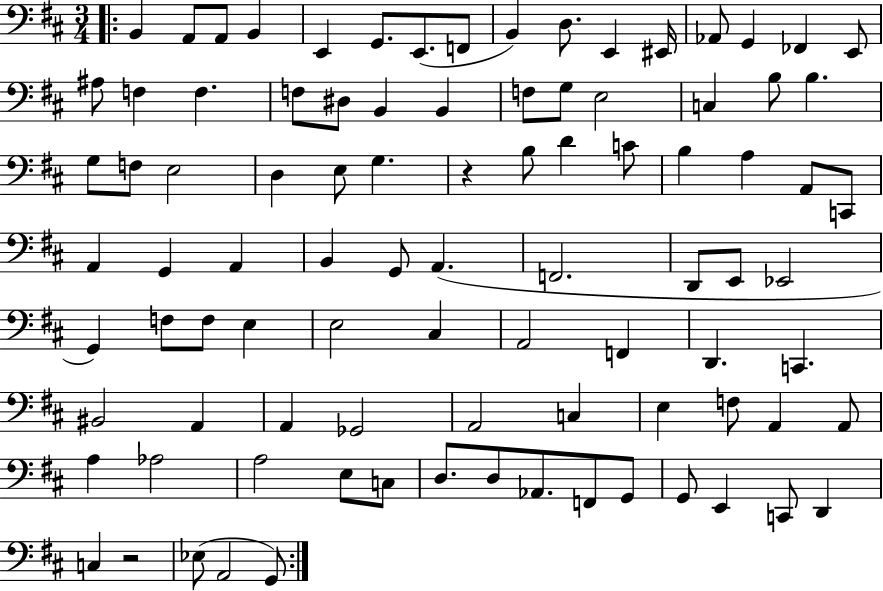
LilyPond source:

{
  \clef bass
  \numericTimeSignature
  \time 3/4
  \key d \major
  \repeat volta 2 { \bar ".|:" b,4 a,8 a,8 b,4 | e,4 g,8. e,8.( f,8 | b,4) d8. e,4 eis,16 | aes,8 g,4 fes,4 e,8 | \break ais8 f4 f4. | f8 dis8 b,4 b,4 | f8 g8 e2 | c4 b8 b4. | \break g8 f8 e2 | d4 e8 g4. | r4 b8 d'4 c'8 | b4 a4 a,8 c,8 | \break a,4 g,4 a,4 | b,4 g,8 a,4.( | f,2. | d,8 e,8 ees,2 | \break g,4) f8 f8 e4 | e2 cis4 | a,2 f,4 | d,4. c,4. | \break bis,2 a,4 | a,4 ges,2 | a,2 c4 | e4 f8 a,4 a,8 | \break a4 aes2 | a2 e8 c8 | d8. d8 aes,8. f,8 g,8 | g,8 e,4 c,8 d,4 | \break c4 r2 | ees8( a,2 g,8) | }
}